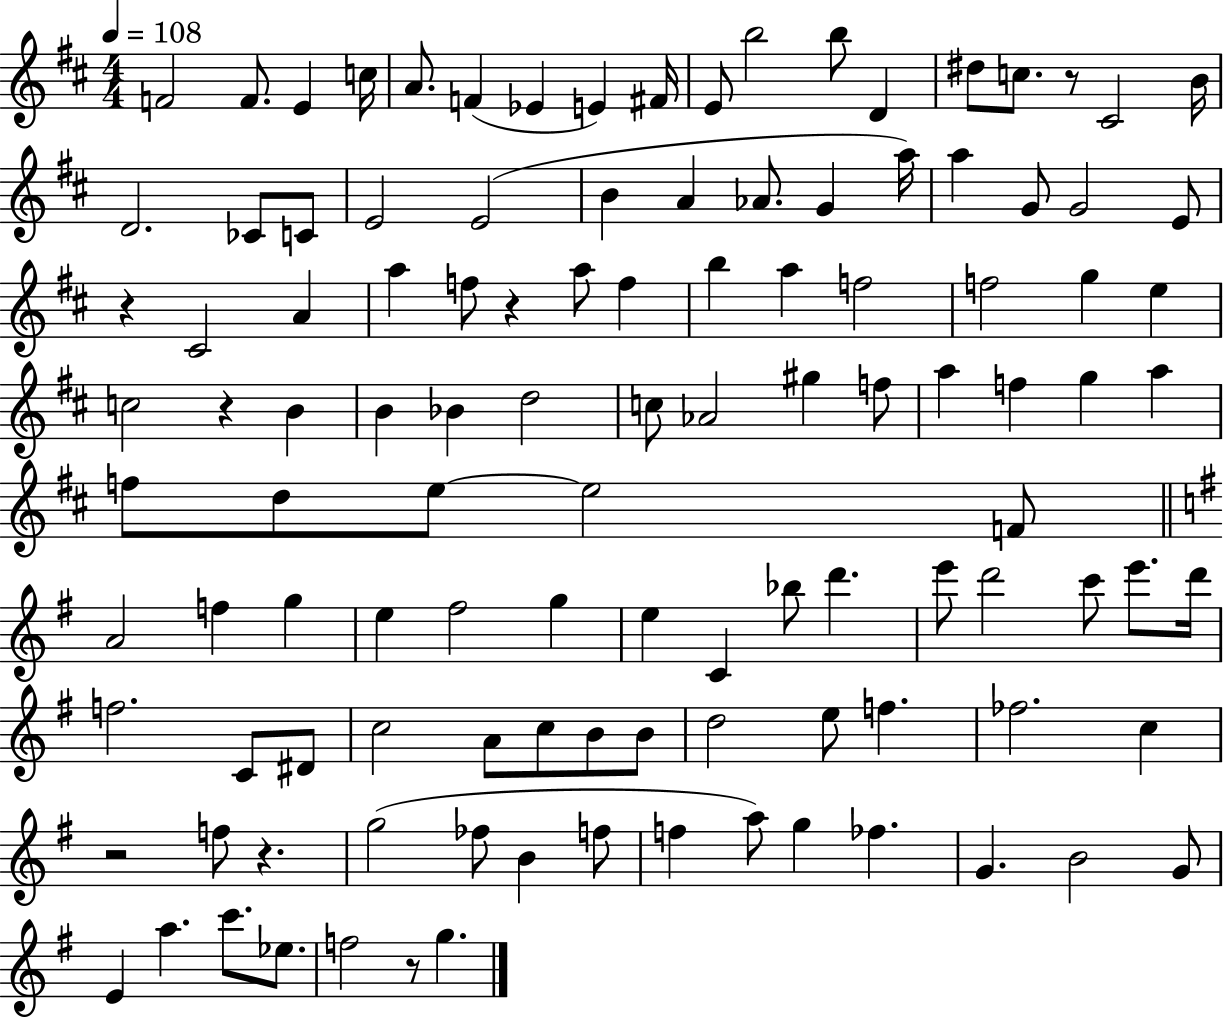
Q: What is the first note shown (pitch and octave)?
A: F4